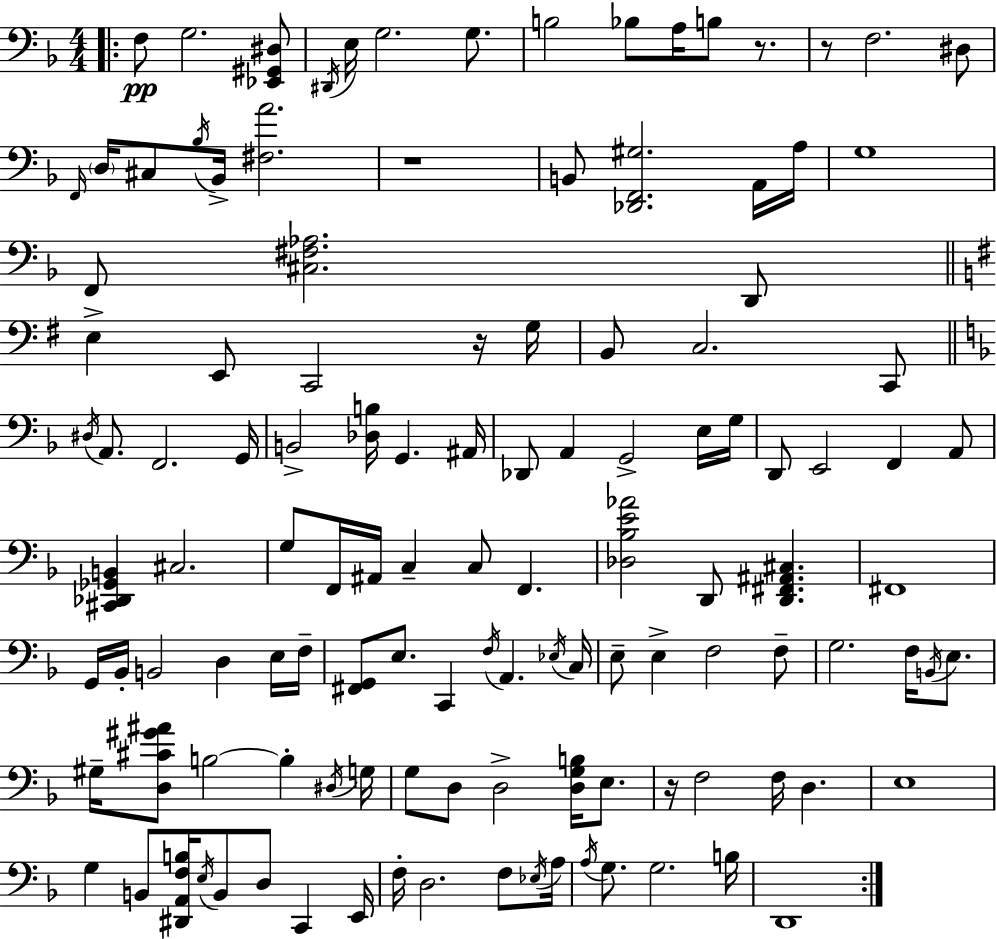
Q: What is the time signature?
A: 4/4